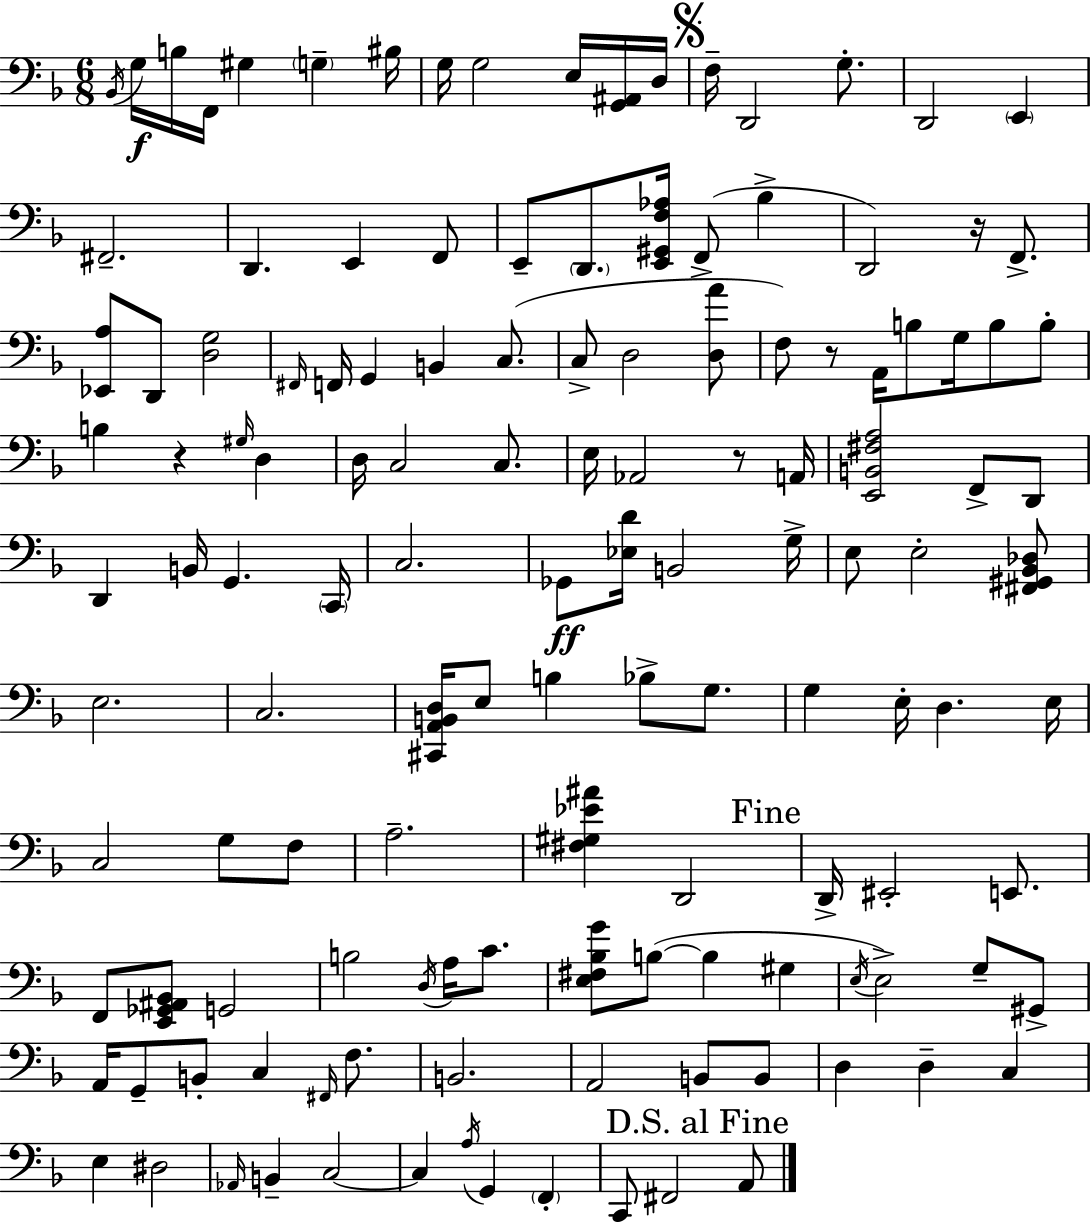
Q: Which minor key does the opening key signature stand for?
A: D minor